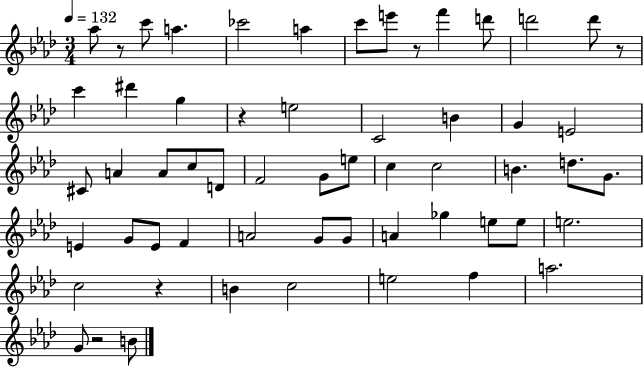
X:1
T:
M:3/4
L:1/8
Q:1/4=132
K:Ab
a z c' =a3 | _c'4 =a2 | c' =e' z f'2 =d' | =d'4 =d' z |
c'2 ^d'2 g2 | z2 =e4 | C4 =B2 | G2 =E4 |
^C =A2 =A =c =D | F4 G =e | c2 c4 | =B3 =d3/2 G3/2 |
=E2 G =E F2 | =A4 G G | =A2 _g2 =e =e | =e6 |
c4 z2 | =B2 c4 | =e4 f2 | =a6 |
G z4 =B |]